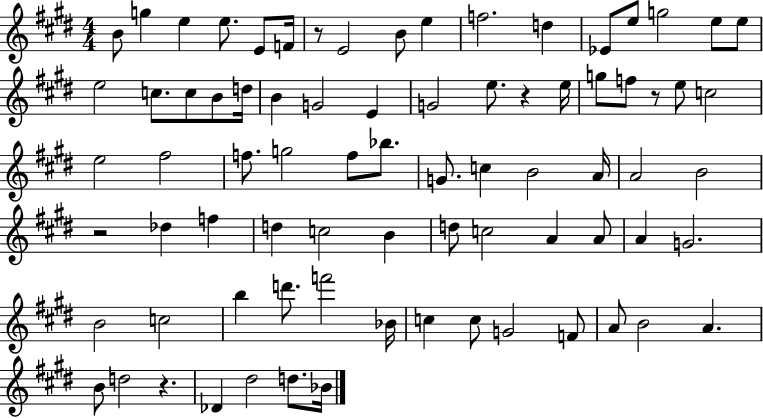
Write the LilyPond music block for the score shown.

{
  \clef treble
  \numericTimeSignature
  \time 4/4
  \key e \major
  b'8 g''4 e''4 e''8. e'8 f'16 | r8 e'2 b'8 e''4 | f''2. d''4 | ees'8 e''8 g''2 e''8 e''8 | \break e''2 c''8. c''8 b'8 d''16 | b'4 g'2 e'4 | g'2 e''8. r4 e''16 | g''8 f''8 r8 e''8 c''2 | \break e''2 fis''2 | f''8. g''2 f''8 bes''8. | g'8. c''4 b'2 a'16 | a'2 b'2 | \break r2 des''4 f''4 | d''4 c''2 b'4 | d''8 c''2 a'4 a'8 | a'4 g'2. | \break b'2 c''2 | b''4 d'''8. f'''2 bes'16 | c''4 c''8 g'2 f'8 | a'8 b'2 a'4. | \break b'8 d''2 r4. | des'4 dis''2 d''8. bes'16 | \bar "|."
}